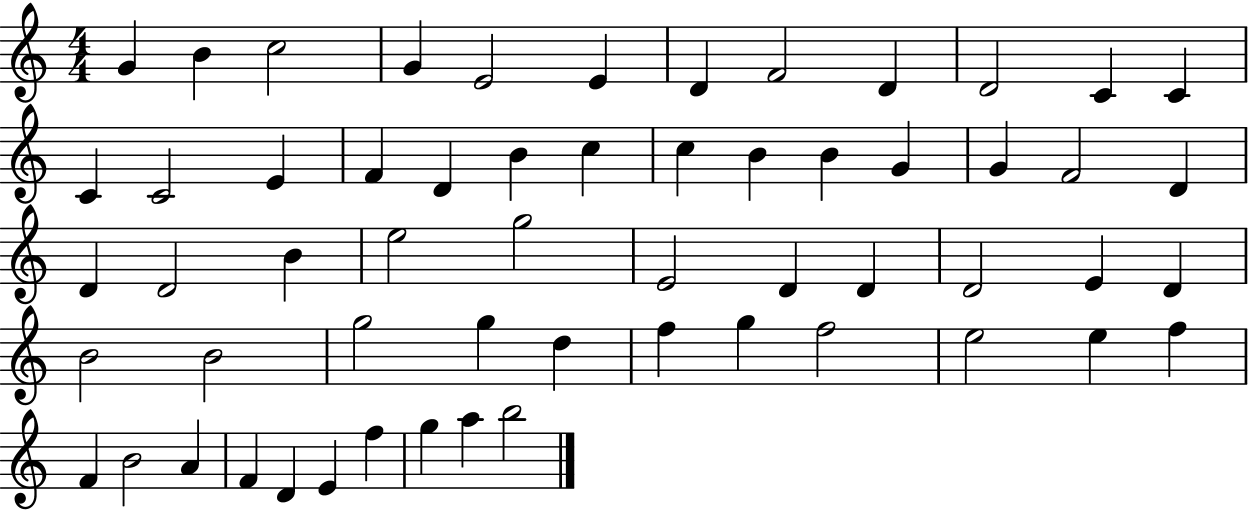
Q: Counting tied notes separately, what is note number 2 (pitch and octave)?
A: B4